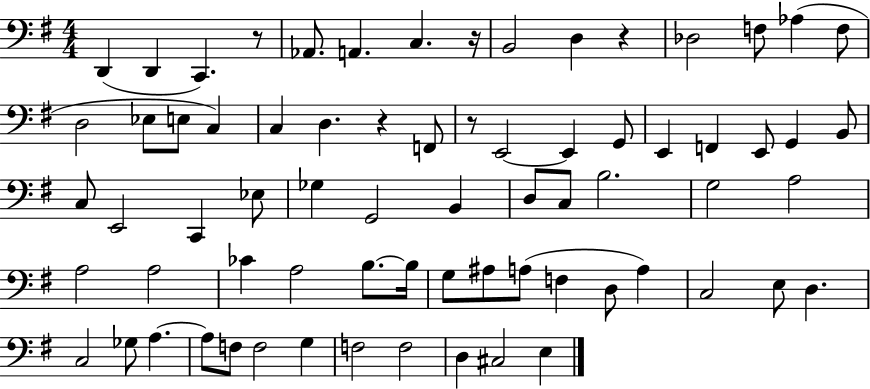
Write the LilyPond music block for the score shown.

{
  \clef bass
  \numericTimeSignature
  \time 4/4
  \key g \major
  d,4( d,4 c,4.) r8 | aes,8. a,4. c4. r16 | b,2 d4 r4 | des2 f8 aes4( f8 | \break d2 ees8 e8 c4) | c4 d4. r4 f,8 | r8 e,2~ e,4 g,8 | e,4 f,4 e,8 g,4 b,8 | \break c8 e,2 c,4 ees8 | ges4 g,2 b,4 | d8 c8 b2. | g2 a2 | \break a2 a2 | ces'4 a2 b8.~ b16 | g8 ais8 a8( f4 d8 a4) | c2 e8 d4. | \break c2 ges8 a4.~ | a8 f8 f2 g4 | f2 f2 | d4 cis2 e4 | \break \bar "|."
}